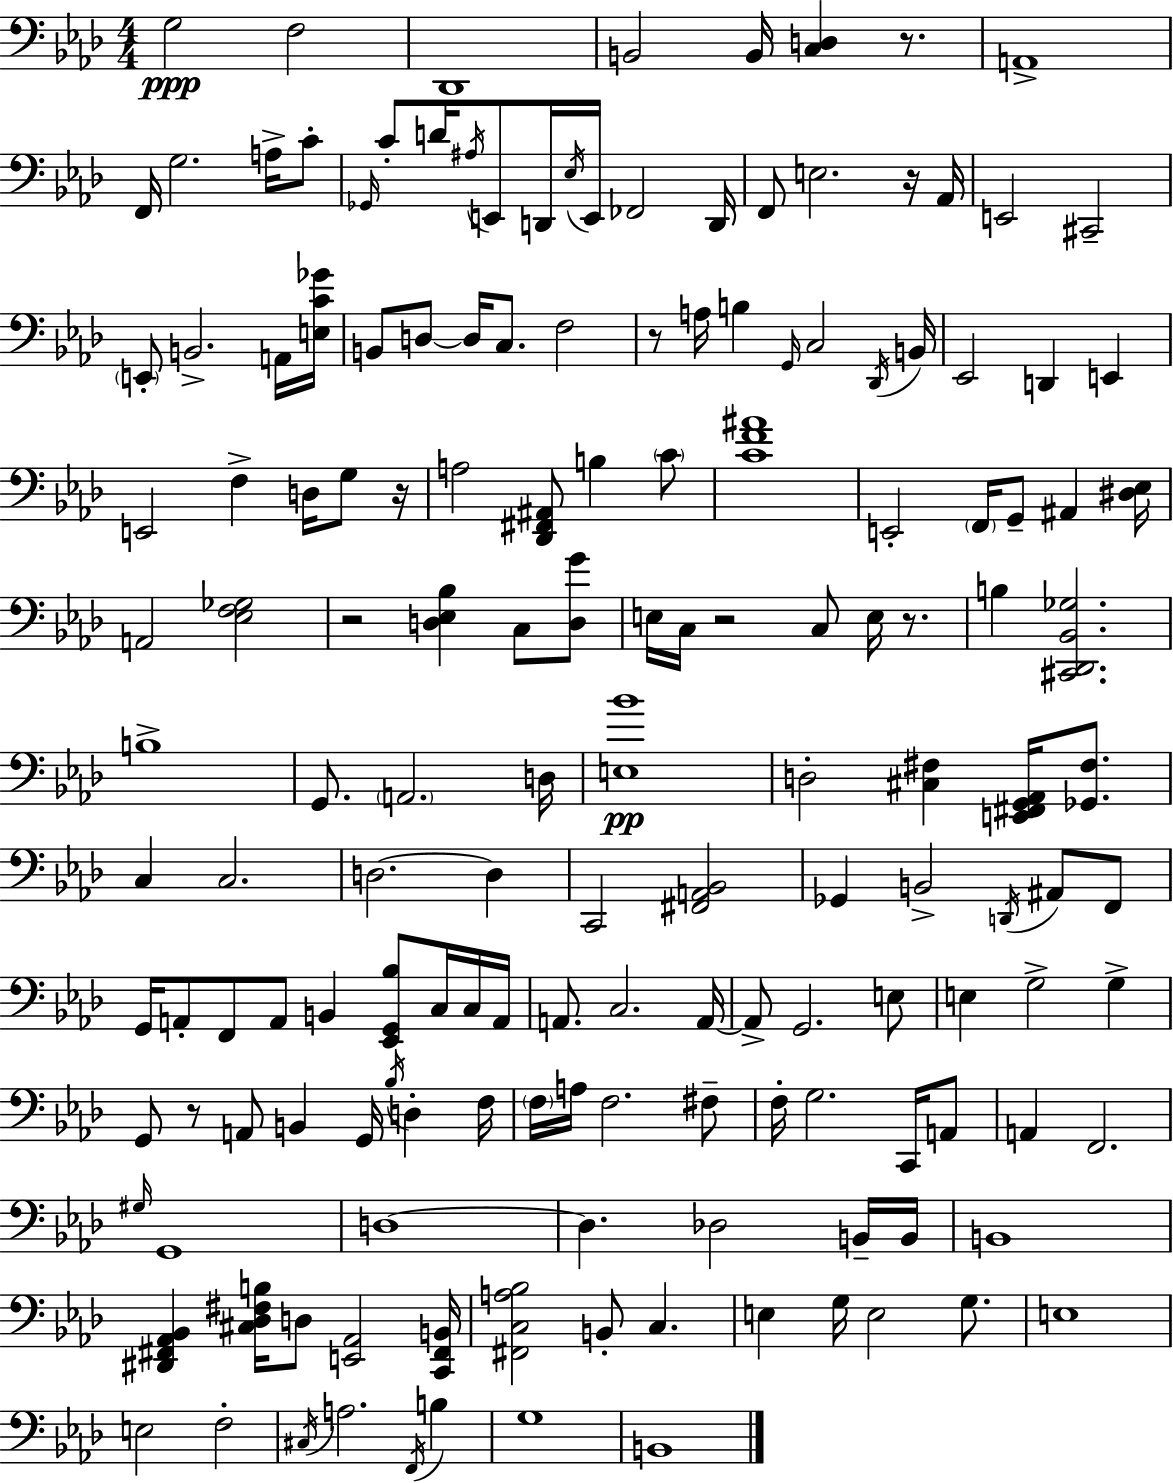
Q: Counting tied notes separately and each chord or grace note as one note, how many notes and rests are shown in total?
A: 161